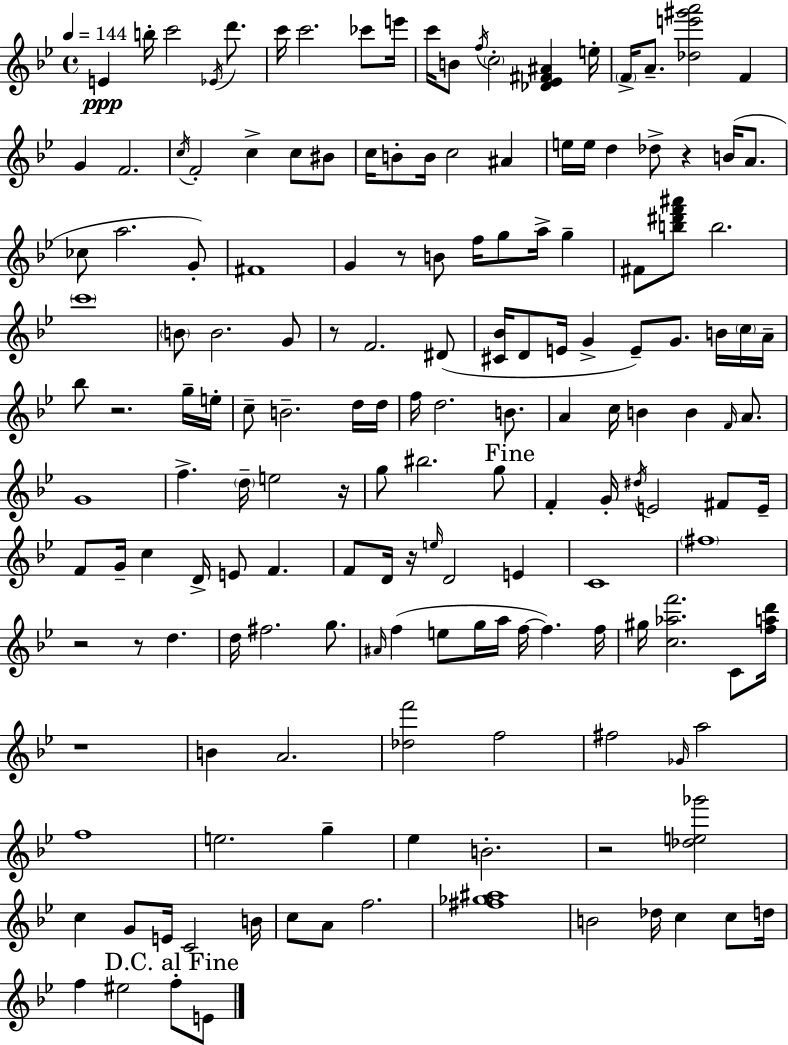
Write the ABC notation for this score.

X:1
T:
M:C
L:1/8
Q:1/4=144
K:Bb
!ppp!=E2 .=b/2 c'4 {/_E/2} d'3/2 | c'/2 c'6 _c' =e'/2 | c'/2 =B {/f/2} .c4 [_DE^F^A]2 .=e/2 | !accent!F/2 !tenuto!A3/2 [_d=e'^g'a']4 F2 |
G2 F6 | {/c/2} .F4 !accent!c2 c ^B | c/2 .=B =B/2 c4 ^A2 | =e/2 =e/2 d2 !accent!_d z2 (=B/2 A3/2 |
_c a6 .G) | ^F8 | G2 z =B f/2 g !accent!a/2 !tenuto!g2 | ^F [=b^d'=f'^a'] =b6 |
c'8 | =B =B6 G | z F6 (^D | [^CB]/2 D =E/2 !accent!G2 !tenuto!=E) G3/2 =B/2 =c/2 !tenuto!A/2 |
b z6 !tenuto!g/2 .=e/2 | !tenuto!c !tenuto!=B6 d/2 d/2 | f/2 d6 =B3/2 | A2 c/2 =B2 =B2 {F/2} A3/2 |
G8 | !accent!f3 !tenuto!d/2 =e4 z/2 | g ^b6 g "^Fine"| .F2 .G/2 {/^d/2} =E4 ^F !tenuto!=E/2 |
F !tenuto!G/2 c2 !accent!D/2 =E F3 | F D/2 z/2 {=e/2} D4 =E2 | C8 | ^f8 |
z4 z d3 | d/2 ^f6 g3/2 | {^A/2} (f2 =e g/2 =a/2 f/2- f3) f/2 | ^g/2 [c_af']6 C [f=ad']/2 |
z8 | =B2 A6 | [_df']4 f4 | ^f4 {_G/2} a4 |
f8 | =e6 !tenuto!g2 | e2 .=B6 | z4 [_d=e_g']4 |
c2 G =E/2 C4 =B/2 | c A f6 | [^f_g^a]8 | =B4 _d/2 c2 c =d/2 |
f2 ^e4 .f =E "^D.C. al Fine"|]